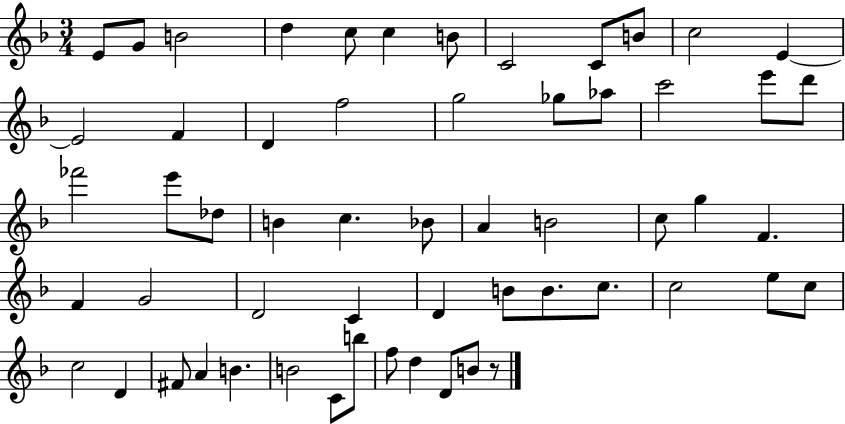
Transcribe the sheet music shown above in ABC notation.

X:1
T:
M:3/4
L:1/8
K:F
E G =B4 | d2 c c2 =B | C4 C =B | c4 E2- |
E4 F2 | D2 f4 | g4 _g _a | c'4 e' d' |
_f'4 e' _d | =B2 c3 _B | A2 =B4 | c g2 F3 |
F2 G4 | D4 C2 | D2 =B =B3/2 c3/2 | c4 e c |
c4 D2 | ^F A2 =B3 | =B4 C =b | f d2 D =B z |]